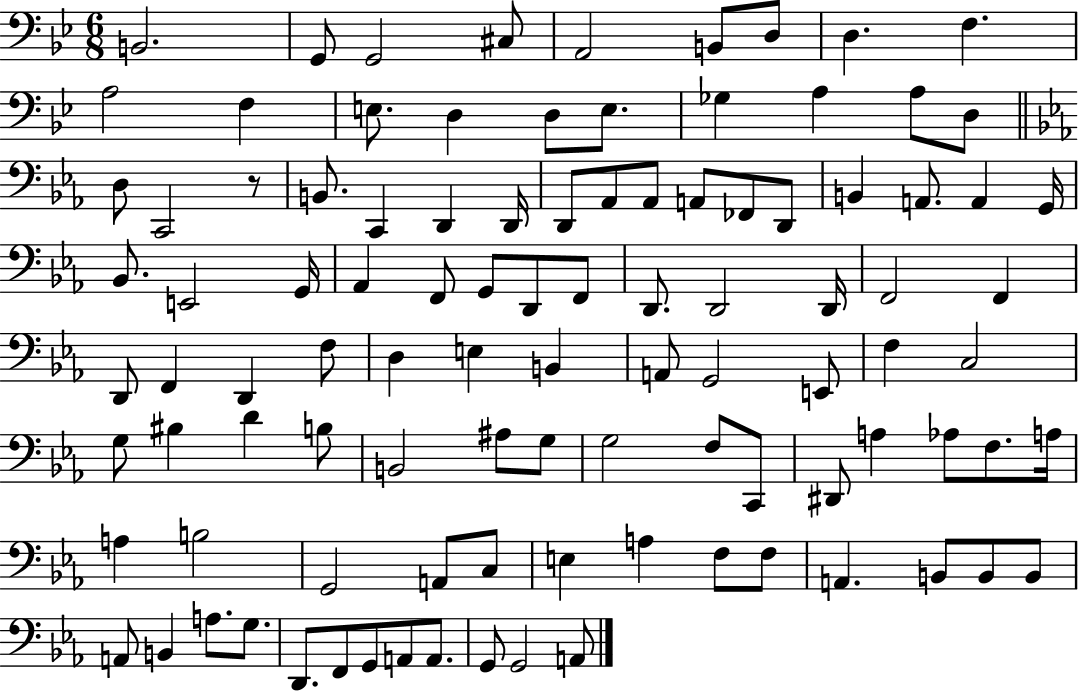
B2/h. G2/e G2/h C#3/e A2/h B2/e D3/e D3/q. F3/q. A3/h F3/q E3/e. D3/q D3/e E3/e. Gb3/q A3/q A3/e D3/e D3/e C2/h R/e B2/e. C2/q D2/q D2/s D2/e Ab2/e Ab2/e A2/e Fb2/e D2/e B2/q A2/e. A2/q G2/s Bb2/e. E2/h G2/s Ab2/q F2/e G2/e D2/e F2/e D2/e. D2/h D2/s F2/h F2/q D2/e F2/q D2/q F3/e D3/q E3/q B2/q A2/e G2/h E2/e F3/q C3/h G3/e B#3/q D4/q B3/e B2/h A#3/e G3/e G3/h F3/e C2/e D#2/e A3/q Ab3/e F3/e. A3/s A3/q B3/h G2/h A2/e C3/e E3/q A3/q F3/e F3/e A2/q. B2/e B2/e B2/e A2/e B2/q A3/e. G3/e. D2/e. F2/e G2/e A2/e A2/e. G2/e G2/h A2/e